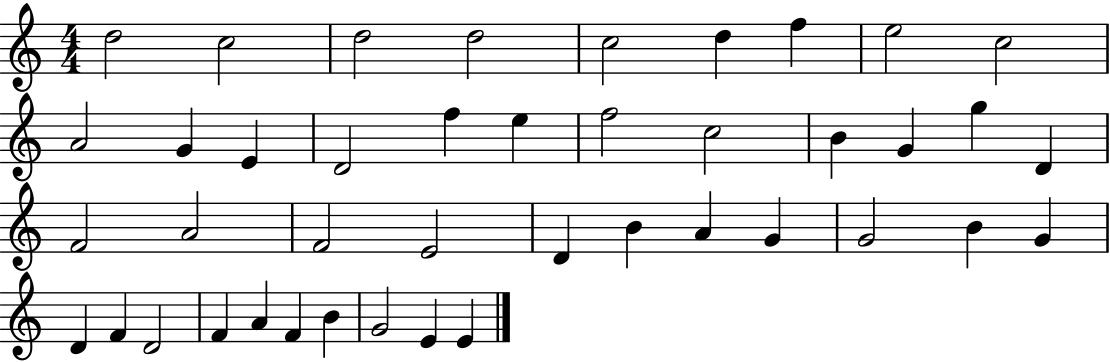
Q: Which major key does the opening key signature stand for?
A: C major